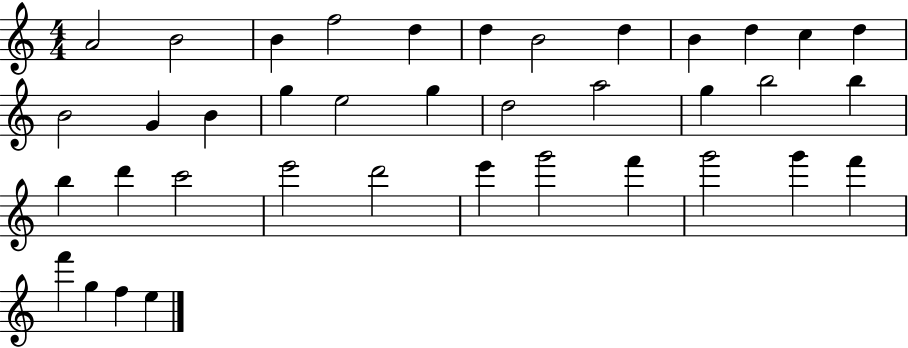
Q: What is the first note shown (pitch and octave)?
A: A4